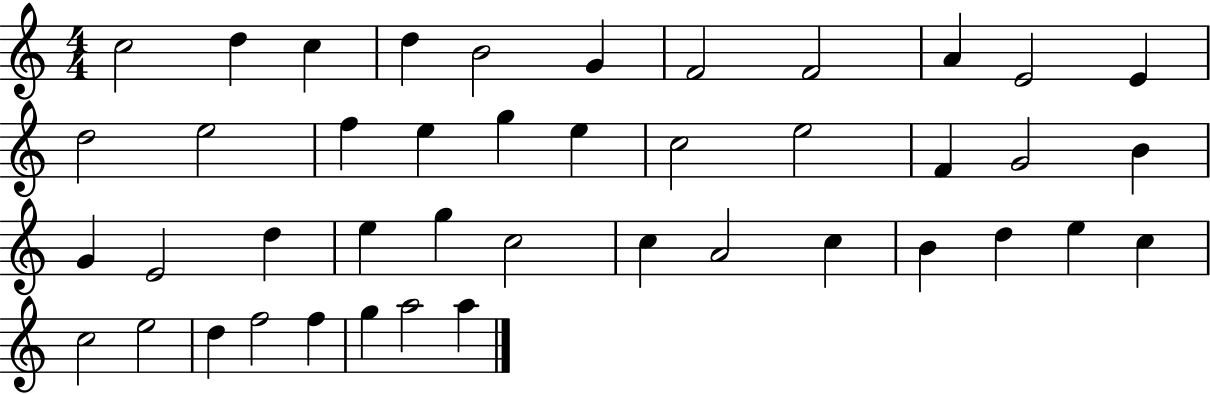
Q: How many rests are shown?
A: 0